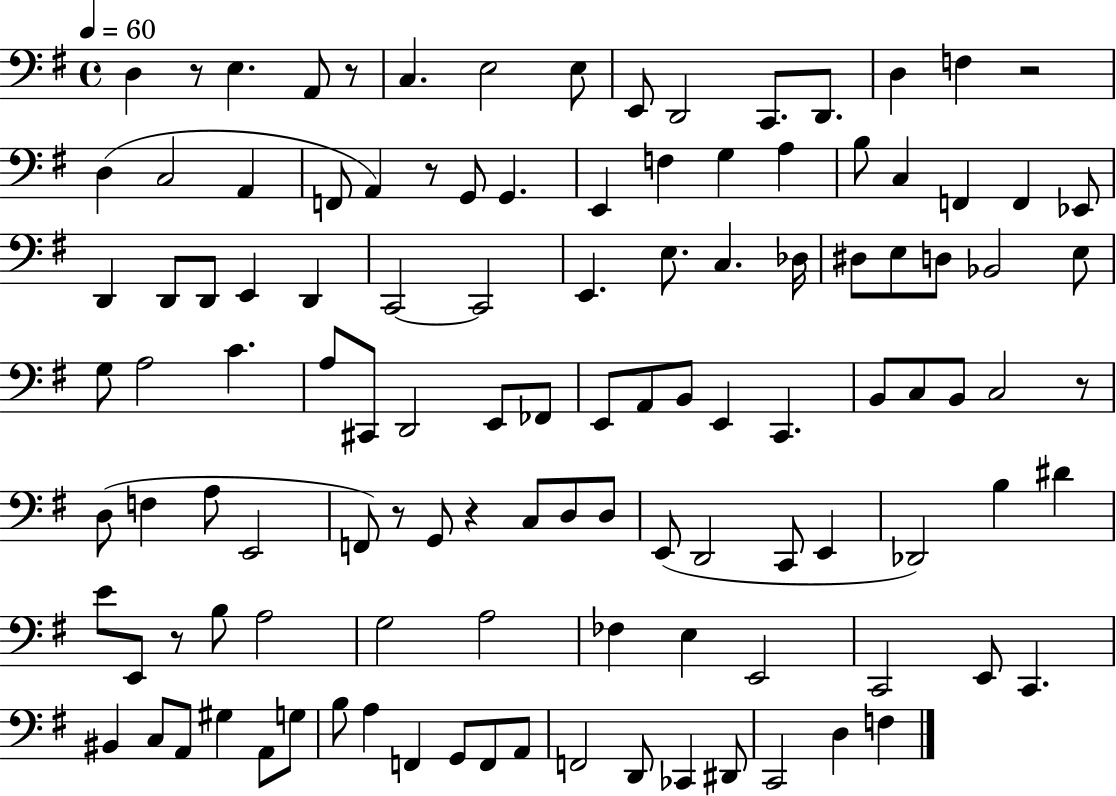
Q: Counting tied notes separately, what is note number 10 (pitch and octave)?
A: D2